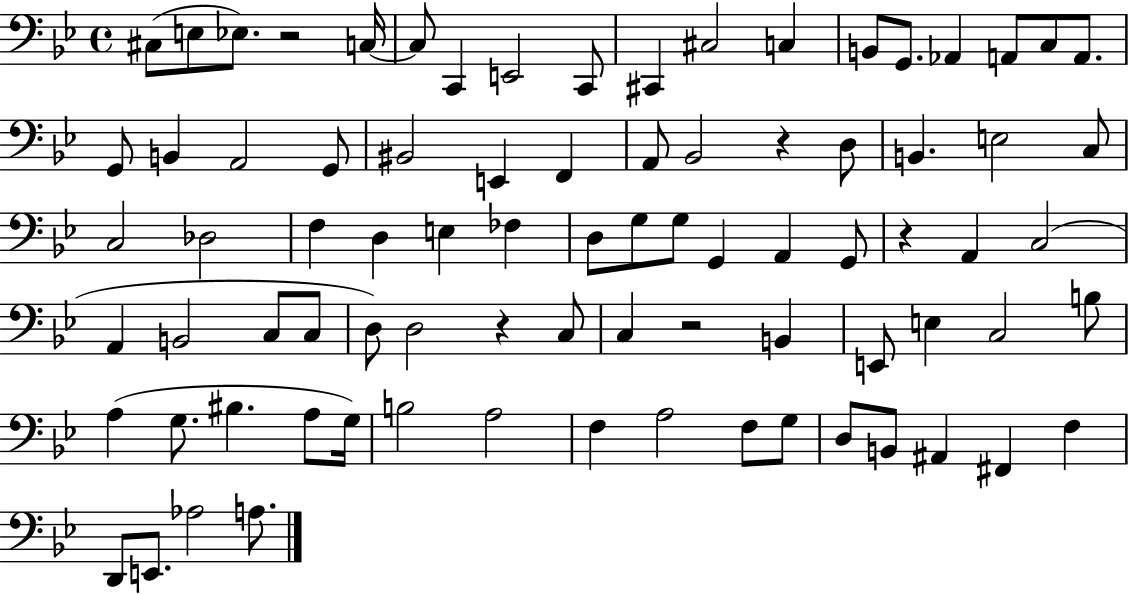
C#3/e E3/e Eb3/e. R/h C3/s C3/e C2/q E2/h C2/e C#2/q C#3/h C3/q B2/e G2/e. Ab2/q A2/e C3/e A2/e. G2/e B2/q A2/h G2/e B#2/h E2/q F2/q A2/e Bb2/h R/q D3/e B2/q. E3/h C3/e C3/h Db3/h F3/q D3/q E3/q Fb3/q D3/e G3/e G3/e G2/q A2/q G2/e R/q A2/q C3/h A2/q B2/h C3/e C3/e D3/e D3/h R/q C3/e C3/q R/h B2/q E2/e E3/q C3/h B3/e A3/q G3/e. B#3/q. A3/e G3/s B3/h A3/h F3/q A3/h F3/e G3/e D3/e B2/e A#2/q F#2/q F3/q D2/e E2/e. Ab3/h A3/e.